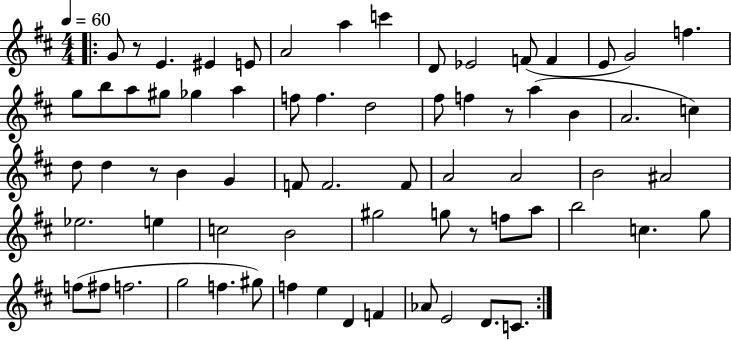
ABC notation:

X:1
T:
M:4/4
L:1/8
Q:1/4=60
K:D
|: G z E3 ^E2 =E | A4 a2 =c'2 | D _E4 (=F =F2 | E G4) =f3 |
g b a ^g _g2 a2 | =f =f3 d4 | f =f2 z (a2 B2 | A6 =c2) |
d d2 z B2 G2 | =F =F6 =F | A4 A4 | B4 ^A4 |
_e6 =e2 | =c4 B4 | ^g4 =g z =f a | b4 =c3 g |
(=f ^f =f6 | g4 =f3 ^g) | =f2 e2 D2 =F2 | _A E4 D3/2 =C3/2 :|